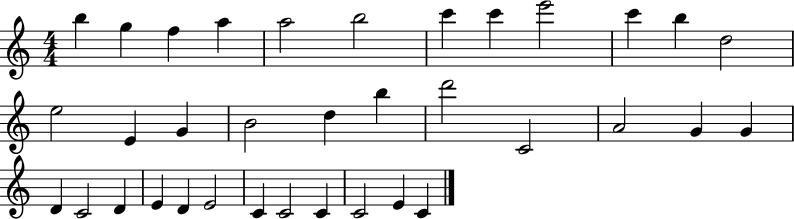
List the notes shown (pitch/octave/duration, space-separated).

B5/q G5/q F5/q A5/q A5/h B5/h C6/q C6/q E6/h C6/q B5/q D5/h E5/h E4/q G4/q B4/h D5/q B5/q D6/h C4/h A4/h G4/q G4/q D4/q C4/h D4/q E4/q D4/q E4/h C4/q C4/h C4/q C4/h E4/q C4/q